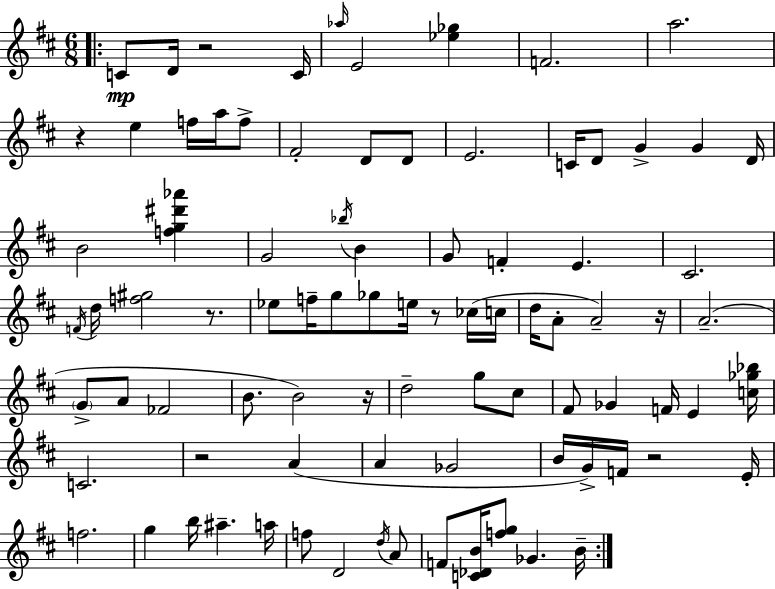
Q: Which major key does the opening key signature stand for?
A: D major